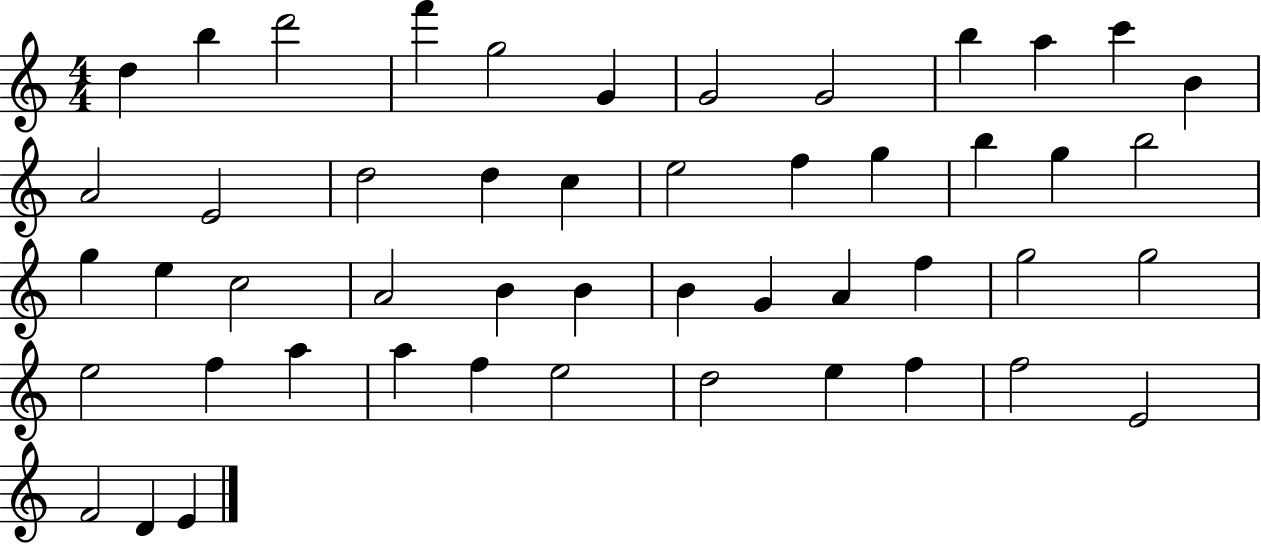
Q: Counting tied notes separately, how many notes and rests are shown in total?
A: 49